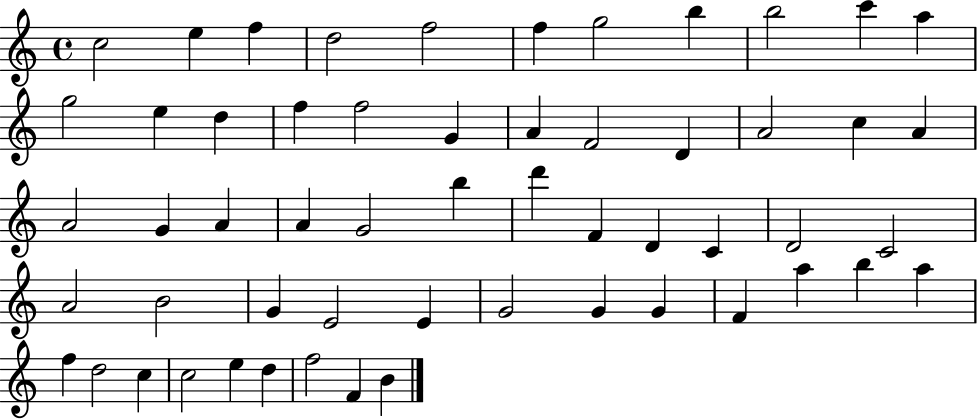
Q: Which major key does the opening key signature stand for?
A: C major